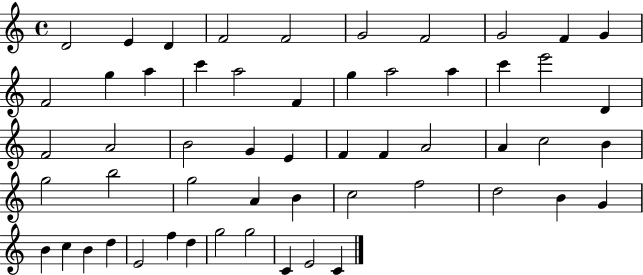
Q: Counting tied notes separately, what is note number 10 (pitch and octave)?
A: G4